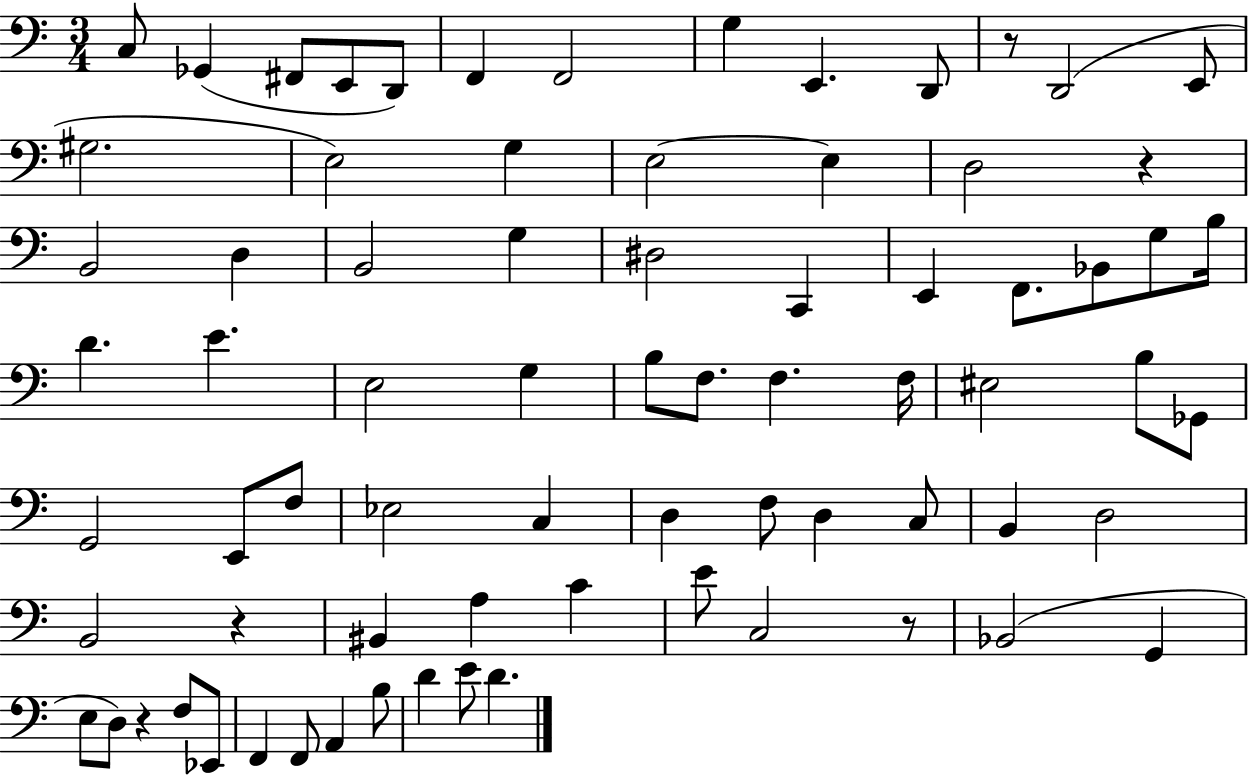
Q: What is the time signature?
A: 3/4